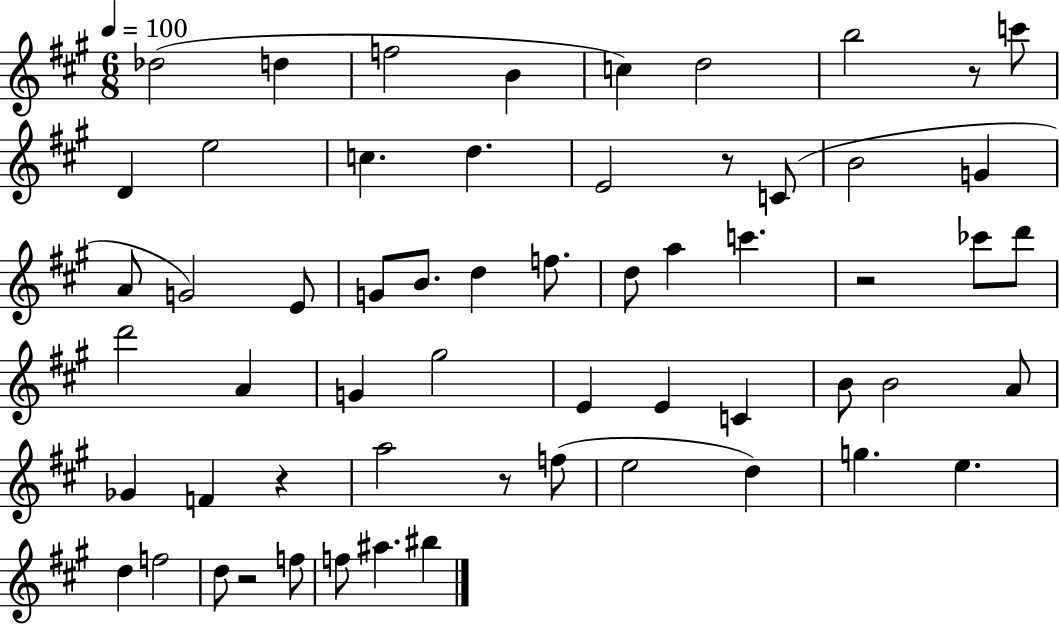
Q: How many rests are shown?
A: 6